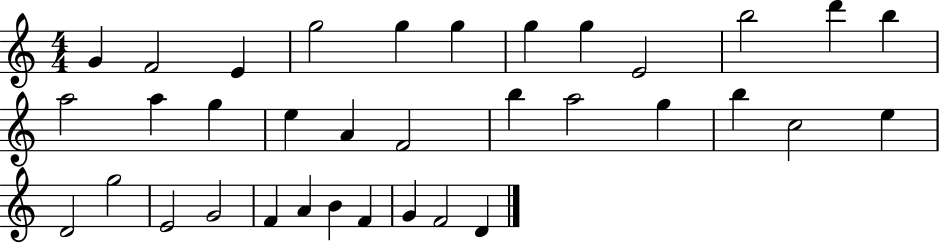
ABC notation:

X:1
T:
M:4/4
L:1/8
K:C
G2 F4 E2 | g4 g2 g2 | g2 g2 E4 | b4 d'2 b2 |
a4 a2 g2 | e2 A2 F4 | b2 a4 g2 | b2 c4 e2 |
D4 g4 | E4 G4 | F2 A2 B2 F2 | G2 F4 D2 |]